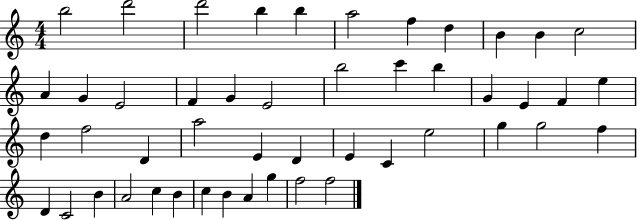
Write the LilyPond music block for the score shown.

{
  \clef treble
  \numericTimeSignature
  \time 4/4
  \key c \major
  b''2 d'''2 | d'''2 b''4 b''4 | a''2 f''4 d''4 | b'4 b'4 c''2 | \break a'4 g'4 e'2 | f'4 g'4 e'2 | b''2 c'''4 b''4 | g'4 e'4 f'4 e''4 | \break d''4 f''2 d'4 | a''2 e'4 d'4 | e'4 c'4 e''2 | g''4 g''2 f''4 | \break d'4 c'2 b'4 | a'2 c''4 b'4 | c''4 b'4 a'4 g''4 | f''2 f''2 | \break \bar "|."
}